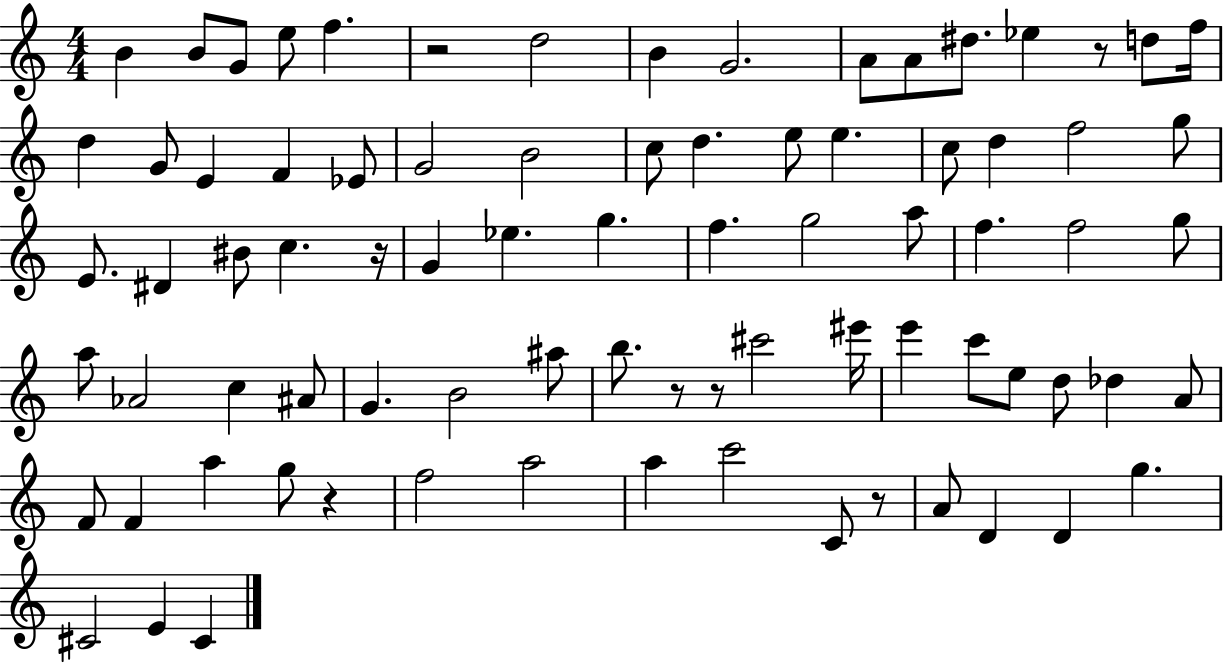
X:1
T:
M:4/4
L:1/8
K:C
B2 B G e f3 | z4 d4 | B2 G6 | A A ^d3/2 _e2 z =d f/2 |
d2 G E2 F2 _E | G4 B4 | c d3 e e3 | c d2 f4 g |
E3/2 ^D2 ^B c3 z/2 | G2 _e3 g3 | f3 g4 a | f3 f4 g |
a _A4 c2 ^A | G3 B4 ^a | b3/2 z z ^c'4 ^e'/2 | e'2 c' e d _d2 A |
F F2 a2 g z2 | f4 a4 | a2 c'4 C z | A D2 D2 g3 |
^C4 E2 ^C2 |]